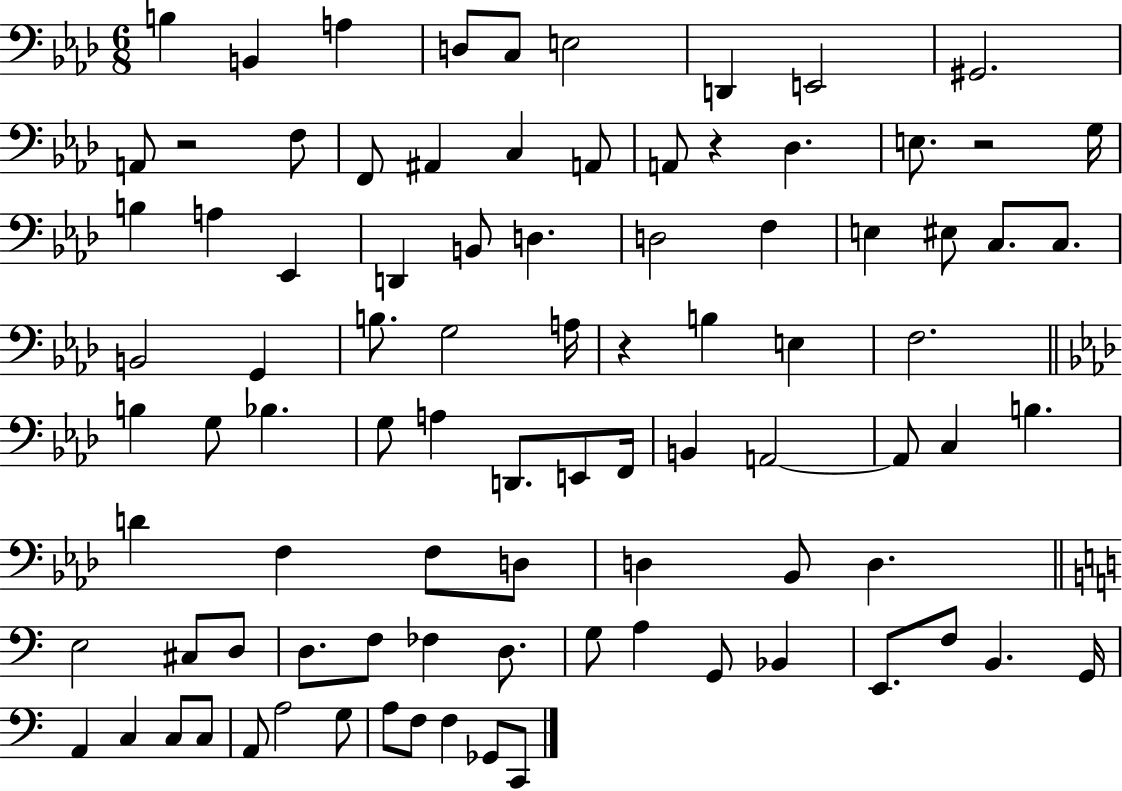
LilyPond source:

{
  \clef bass
  \numericTimeSignature
  \time 6/8
  \key aes \major
  b4 b,4 a4 | d8 c8 e2 | d,4 e,2 | gis,2. | \break a,8 r2 f8 | f,8 ais,4 c4 a,8 | a,8 r4 des4. | e8. r2 g16 | \break b4 a4 ees,4 | d,4 b,8 d4. | d2 f4 | e4 eis8 c8. c8. | \break b,2 g,4 | b8. g2 a16 | r4 b4 e4 | f2. | \break \bar "||" \break \key f \minor b4 g8 bes4. | g8 a4 d,8. e,8 f,16 | b,4 a,2~ | a,8 c4 b4. | \break d'4 f4 f8 d8 | d4 bes,8 d4. | \bar "||" \break \key c \major e2 cis8 d8 | d8. f8 fes4 d8. | g8 a4 g,8 bes,4 | e,8. f8 b,4. g,16 | \break a,4 c4 c8 c8 | a,8 a2 g8 | a8 f8 f4 ges,8 c,8 | \bar "|."
}